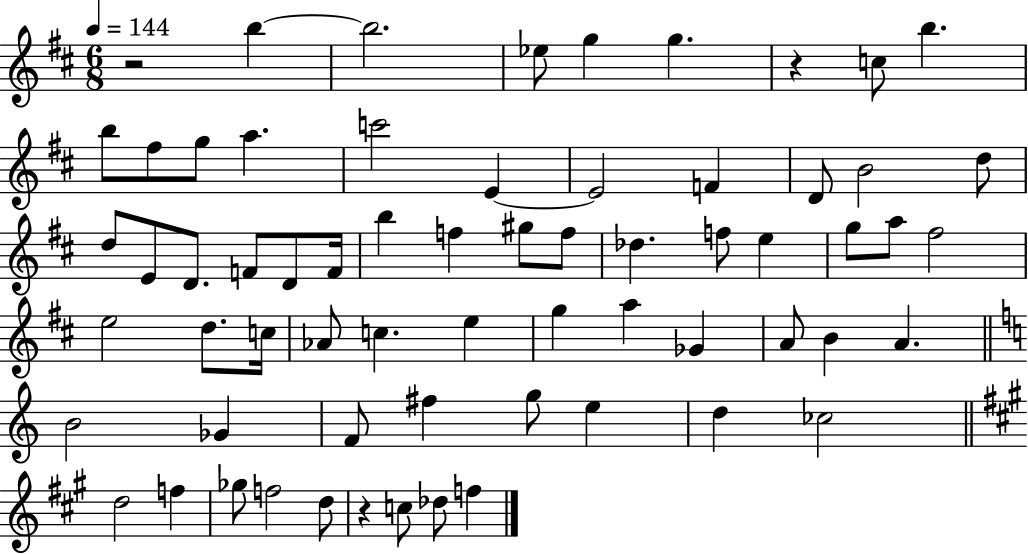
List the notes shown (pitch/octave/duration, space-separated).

R/h B5/q B5/h. Eb5/e G5/q G5/q. R/q C5/e B5/q. B5/e F#5/e G5/e A5/q. C6/h E4/q E4/h F4/q D4/e B4/h D5/e D5/e E4/e D4/e. F4/e D4/e F4/s B5/q F5/q G#5/e F5/e Db5/q. F5/e E5/q G5/e A5/e F#5/h E5/h D5/e. C5/s Ab4/e C5/q. E5/q G5/q A5/q Gb4/q A4/e B4/q A4/q. B4/h Gb4/q F4/e F#5/q G5/e E5/q D5/q Cb5/h D5/h F5/q Gb5/e F5/h D5/e R/q C5/e Db5/e F5/q